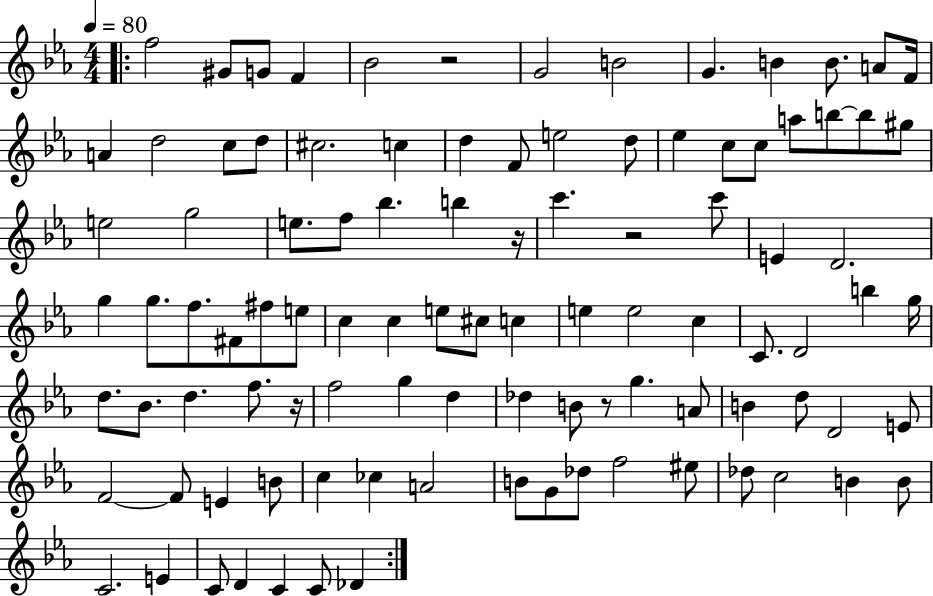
{
  \clef treble
  \numericTimeSignature
  \time 4/4
  \key ees \major
  \tempo 4 = 80
  \repeat volta 2 { \bar ".|:" f''2 gis'8 g'8 f'4 | bes'2 r2 | g'2 b'2 | g'4. b'4 b'8. a'8 f'16 | \break a'4 d''2 c''8 d''8 | cis''2. c''4 | d''4 f'8 e''2 d''8 | ees''4 c''8 c''8 a''8 b''8~ b''8 gis''8 | \break e''2 g''2 | e''8. f''8 bes''4. b''4 r16 | c'''4. r2 c'''8 | e'4 d'2. | \break g''4 g''8. f''8. fis'8 fis''8 e''8 | c''4 c''4 e''8 cis''8 c''4 | e''4 e''2 c''4 | c'8. d'2 b''4 g''16 | \break d''8. bes'8. d''4. f''8. r16 | f''2 g''4 d''4 | des''4 b'8 r8 g''4. a'8 | b'4 d''8 d'2 e'8 | \break f'2~ f'8 e'4 b'8 | c''4 ces''4 a'2 | b'8 g'8 des''8 f''2 eis''8 | des''8 c''2 b'4 b'8 | \break c'2. e'4 | c'8 d'4 c'4 c'8 des'4 | }
}